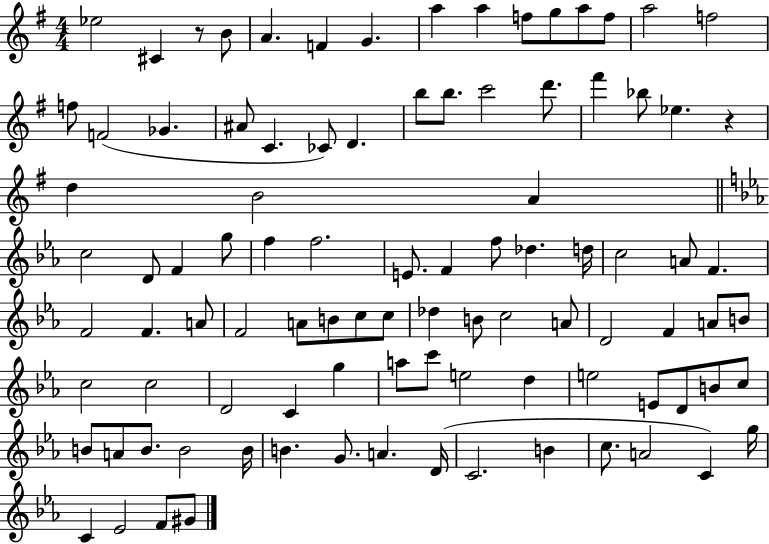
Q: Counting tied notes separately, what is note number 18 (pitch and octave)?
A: A#4